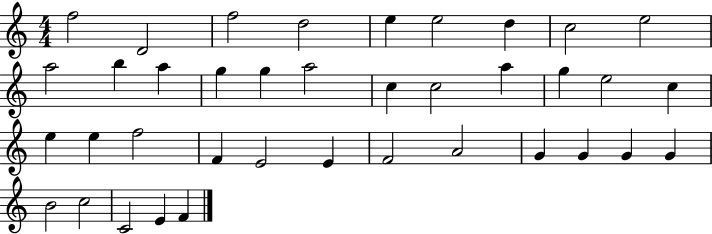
X:1
T:
M:4/4
L:1/8
K:C
f4 D4 | f4 d4 | e2 e4 d2 | c4 e4 |
a4 b2 a2 | g2 g2 a4 | c2 c4 a2 | g2 e4 c2 |
e2 e2 f4 | F2 E4 E2 | F4 A4 | G2 G2 G2 G2 |
B4 c4 | C4 E2 F2 |]